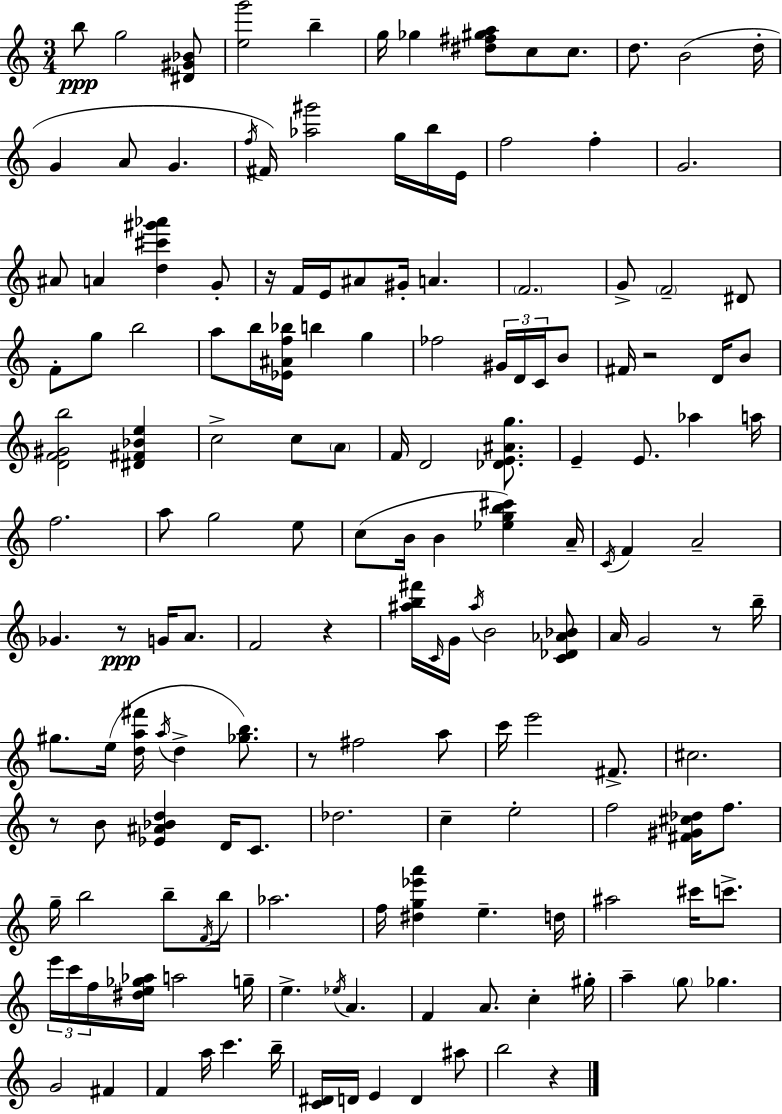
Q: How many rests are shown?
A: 8